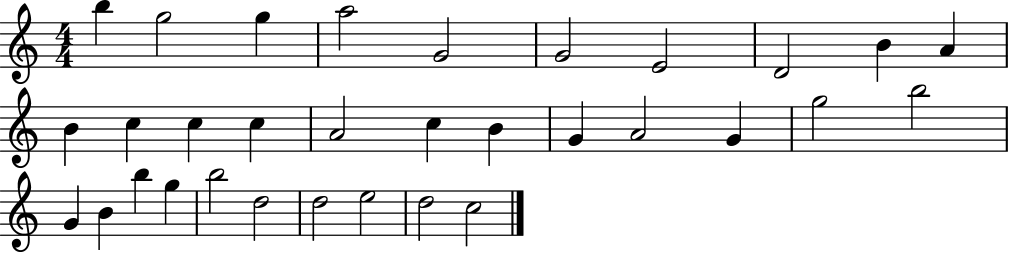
B5/q G5/h G5/q A5/h G4/h G4/h E4/h D4/h B4/q A4/q B4/q C5/q C5/q C5/q A4/h C5/q B4/q G4/q A4/h G4/q G5/h B5/h G4/q B4/q B5/q G5/q B5/h D5/h D5/h E5/h D5/h C5/h